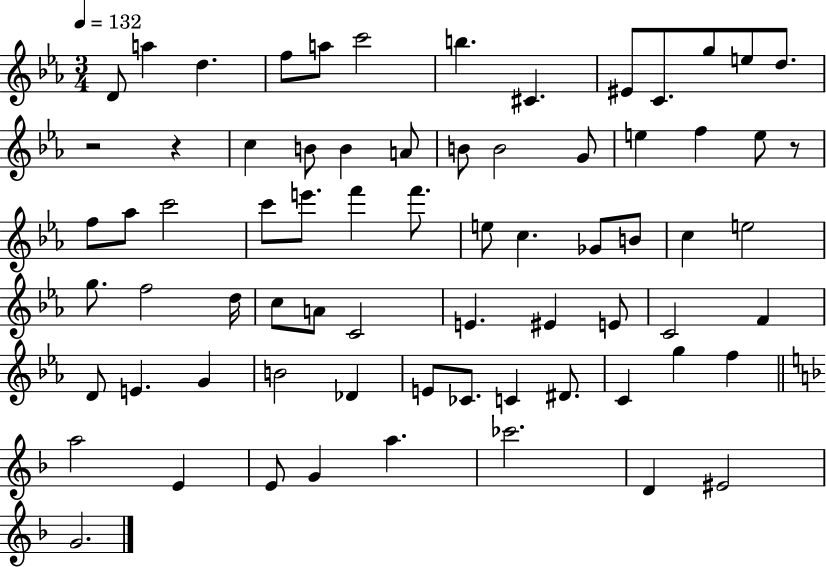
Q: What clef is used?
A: treble